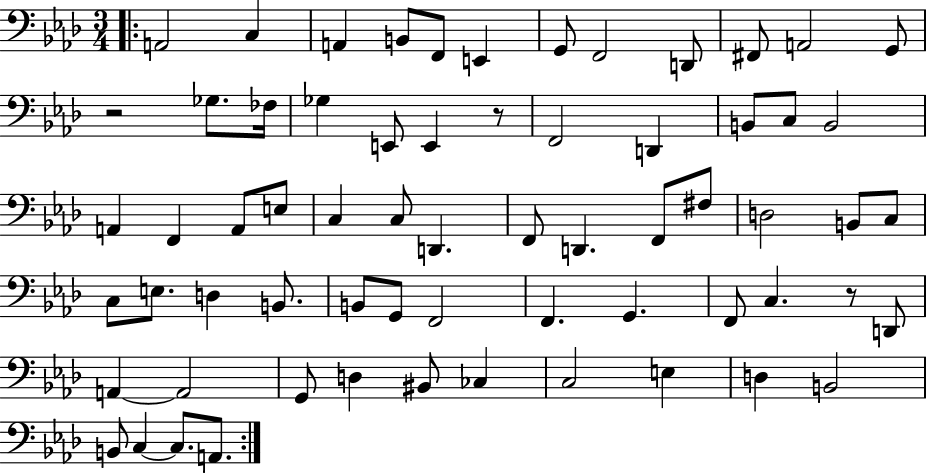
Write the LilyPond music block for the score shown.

{
  \clef bass
  \numericTimeSignature
  \time 3/4
  \key aes \major
  \repeat volta 2 { \bar ".|:" a,2 c4 | a,4 b,8 f,8 e,4 | g,8 f,2 d,8 | fis,8 a,2 g,8 | \break r2 ges8. fes16 | ges4 e,8 e,4 r8 | f,2 d,4 | b,8 c8 b,2 | \break a,4 f,4 a,8 e8 | c4 c8 d,4. | f,8 d,4. f,8 fis8 | d2 b,8 c8 | \break c8 e8. d4 b,8. | b,8 g,8 f,2 | f,4. g,4. | f,8 c4. r8 d,8 | \break a,4~ a,2 | g,8 d4 bis,8 ces4 | c2 e4 | d4 b,2 | \break b,8 c4~ c8. a,8. | }
}